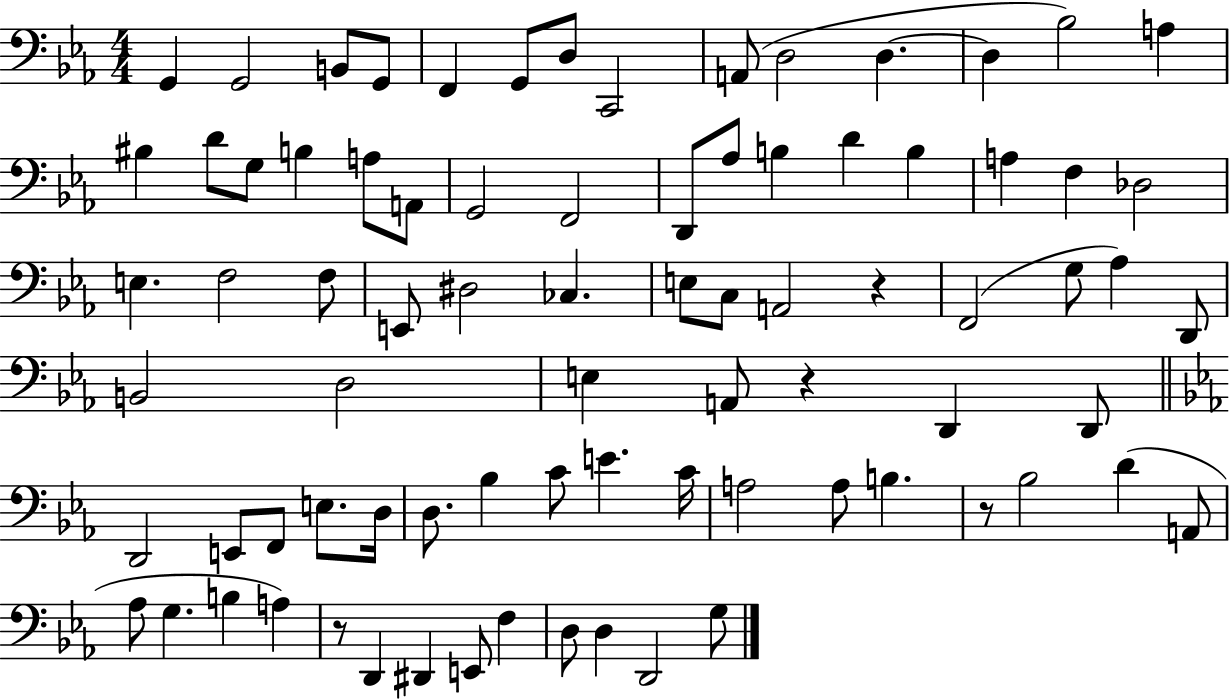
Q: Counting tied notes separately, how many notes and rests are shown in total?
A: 81